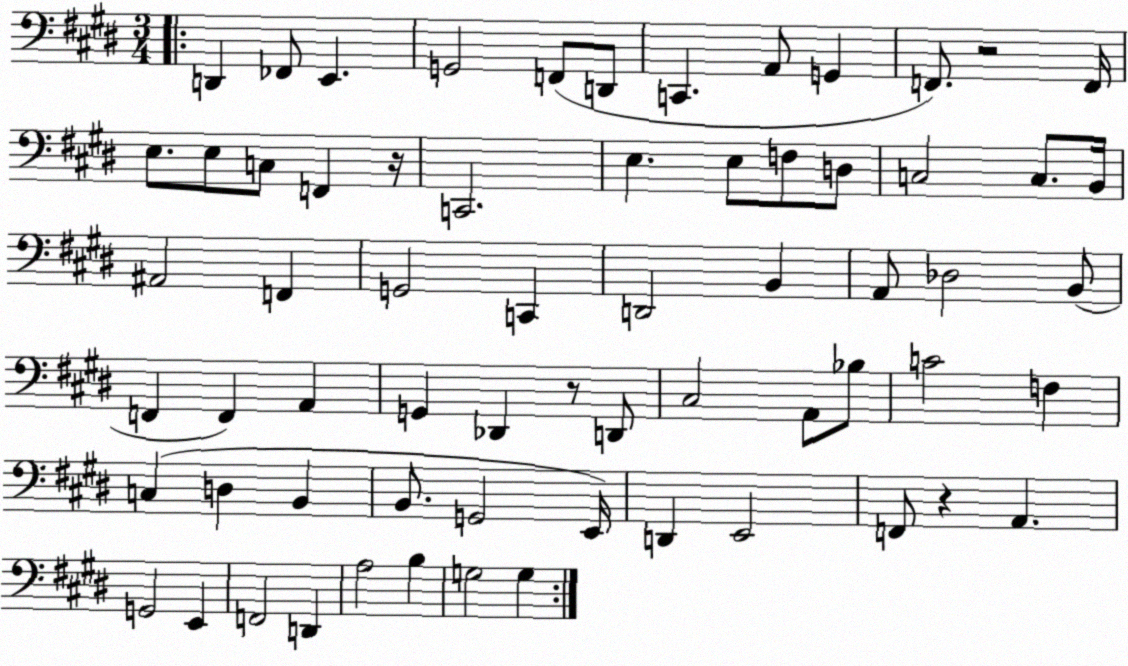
X:1
T:
M:3/4
L:1/8
K:E clef=bass
|: =D,,2 _F,, E,,3 | =G,,4 (=F,, =D,, | =C,,3 A,, =G,,2 | =F,,3/2) z4 =F,,/2 |
E,3/2 E, =C, =F,,2 z/2 | =C,,6 | E,3 E, =F, =D, | =C,4 =C,3/2 B,,/2 |
^A,,4 =F,,2 | =G,,4 =C,,2 | =D,,4 B,,2 | A,, _D,4 (B,, |
=F,,2 =F,,2) A,,2 | =G,,2 _D,,2 z =D,, | C,4 A,, _B, | =C4 =F,2 |
(=C,2 =D,2 B,,2 | B,,3/2 =G,,4 E,,/2) | =D,,2 E,,4 | =F,, z2 A,,3 |
=G,,4 E,,2 | =F,,4 =D,,2 | A,4 B,2 | =G,4 =G,2 :|